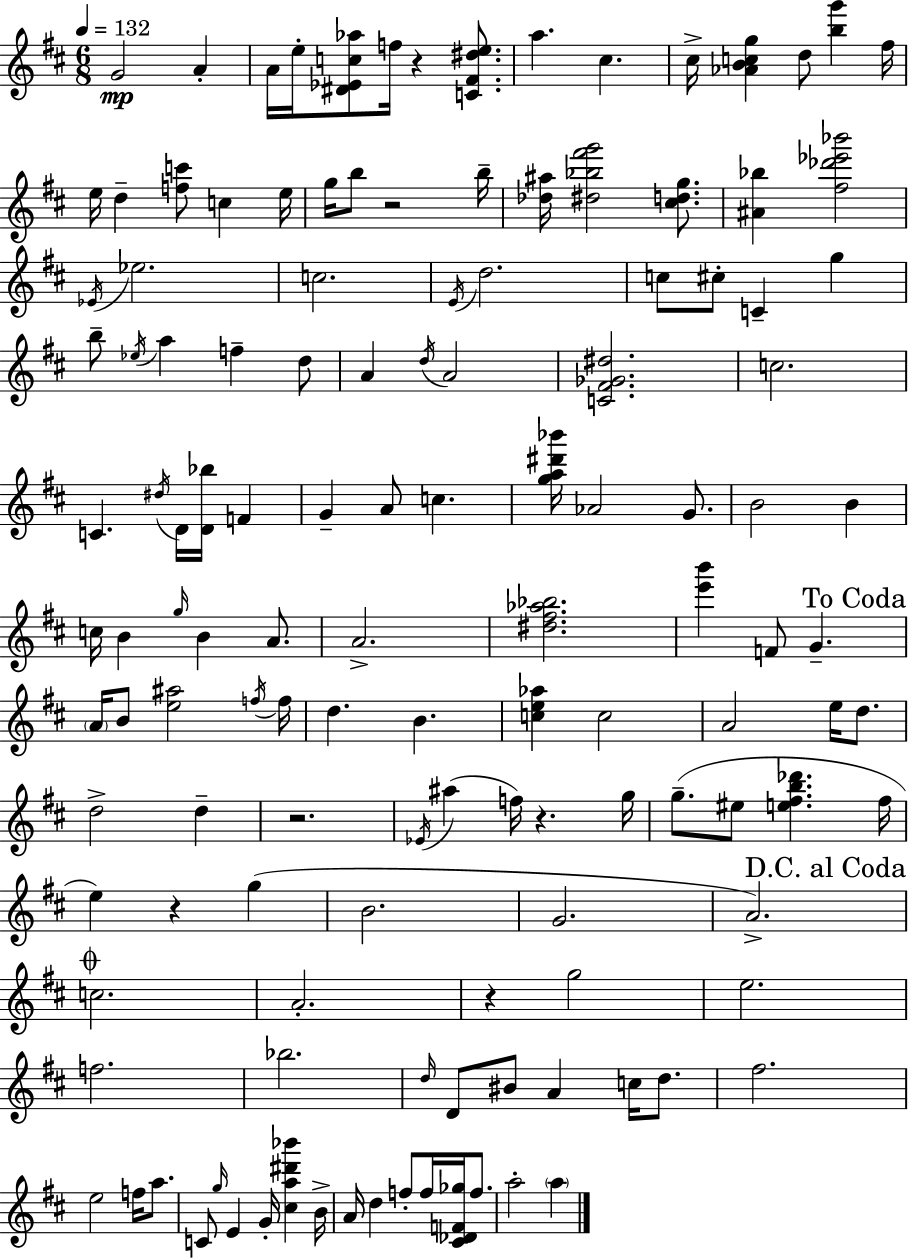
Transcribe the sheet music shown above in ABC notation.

X:1
T:
M:6/8
L:1/8
Q:1/4=132
K:D
!mp!G4 .A2 | A/2 .e/2 [^D_E=c_a] =f/2 z2 [=C^F^d=e]3/2 | a3 c3 | !accent!c/2 [_AB=cg]2 d [bg']2 f/2 |
e/2 !tenuto!d2 [=f=c'] =c2 e/2 | g/2 b z4 !tenuto!b/2 | [_d^a]/2 [^d_bf'g']4 [c=dg]3/2 | [^A_b]2 [f_d'_e'_b']4 |
{/_E/2} _e6 | =c6 | {/E/2} d6 | =c .^c !tenuto!=C2 g2 |
!tenuto!b {/_e/2} a2 !tenuto!=f2 d | A2 {/d/2} A4 | [=CF_G^d]6 | =c6 |
=C3 {/^d/2} =D/2 [=D_b]/2 =F2 | !tenuto!G2 A =c3 | [ga^d'_b']/2 _A4 G3/2 | B4 B2 |
=c/2 B2 {g/2} B2 A3/2 | !accent!A6 | [^df_a_b]6 | [e'b']2 =F !tenuto!G3 "^To Coda"|
A/2 B [e^a]4 {/=f/2} =f/2 | d3 B3 | [=ce_a]2 =c4 | A4 e/2 d3/2 |
!accent!d4 !tenuto!d2 | z6 | {/_E/2} (^a2 =f/2) z3 g/2 | (!tenuto!g3/2 ^e [=efb_d']3 f/2 |
e2) z2 (g2 | B6 | G6 | !accent!A6) "^D.C. al Coda"|
!coda!=c6 | .A6 | z2 g4 | e6 |
=f6 | _b6 | {d/2} D ^B A2 =c/2 d3/2 | f6 |
e4 =f/2 a3/2 | =C {g/2} E2 .G/2 [^ca^d'_b']2 !accent!=B/2 | A/2 d2 .=f =f/2 [C_D=F_g]/2 =f3/2 | .a4 a2 |]